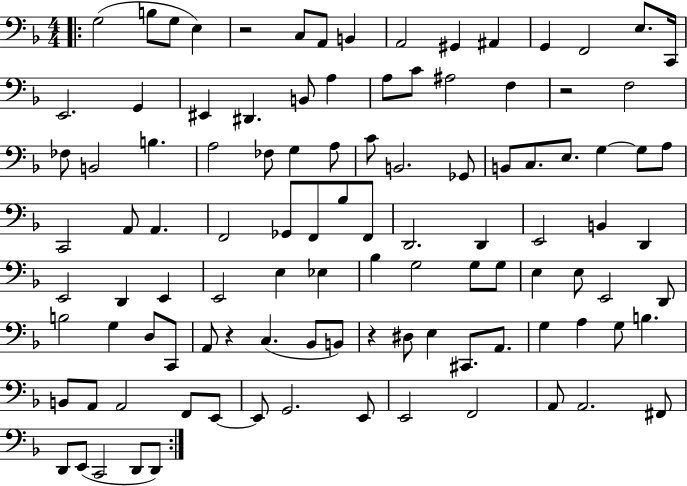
{
  \clef bass
  \numericTimeSignature
  \time 4/4
  \key f \major
  \repeat volta 2 { \bar ".|:" g2( b8 g8 e4) | r2 c8 a,8 b,4 | a,2 gis,4 ais,4 | g,4 f,2 e8. c,16 | \break e,2. g,4 | eis,4 dis,4. b,8 a4 | a8 c'8 ais2 f4 | r2 f2 | \break fes8 b,2 b4. | a2 fes8 g4 a8 | c'8 b,2. ges,8 | b,8 c8. e8. g4~ g8 a8 | \break c,2 a,8 a,4. | f,2 ges,8 f,8 bes8 f,8 | d,2. d,4 | e,2 b,4 d,4 | \break e,2 d,4 e,4 | e,2 e4 ees4 | bes4 g2 g8 g8 | e4 e8 e,2 d,8 | \break b2 g4 d8 c,8 | a,8 r4 c4.( bes,8 b,8) | r4 dis8 e4 cis,8. a,8. | g4 a4 g8 b4. | \break b,8 a,8 a,2 f,8 e,8~ | e,8 g,2. e,8 | e,2 f,2 | a,8 a,2. fis,8 | \break d,8 e,8( c,2 d,8 d,8) | }
}